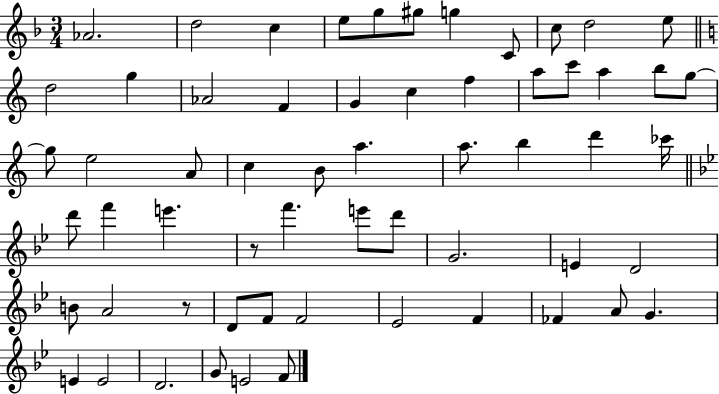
Ab4/h. D5/h C5/q E5/e G5/e G#5/e G5/q C4/e C5/e D5/h E5/e D5/h G5/q Ab4/h F4/q G4/q C5/q F5/q A5/e C6/e A5/q B5/e G5/e G5/e E5/h A4/e C5/q B4/e A5/q. A5/e. B5/q D6/q Cb6/s D6/e F6/q E6/q. R/e F6/q. E6/e D6/e G4/h. E4/q D4/h B4/e A4/h R/e D4/e F4/e F4/h Eb4/h F4/q Fb4/q A4/e G4/q. E4/q E4/h D4/h. G4/e E4/h F4/e